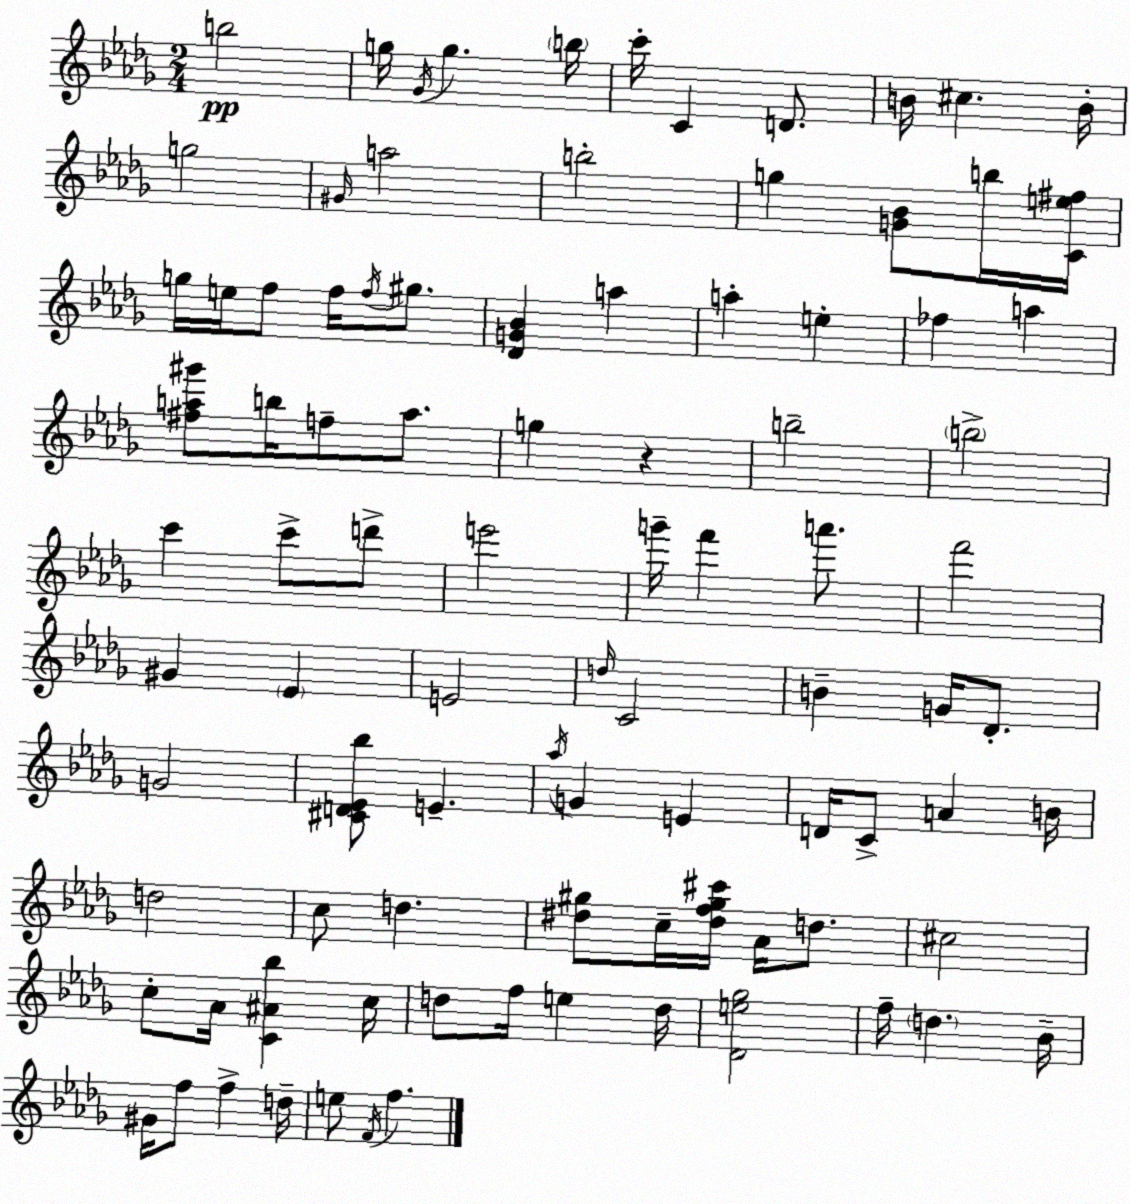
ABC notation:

X:1
T:
M:2/4
L:1/8
K:Bbm
!pp!=b4 | =g/2 {/_G/2} =g3 =b/2 | .c'/2 C2 =D3/2 | =B/2 ^c3 .=B/2 |
=g4 | {^G/2} =a4 | .=b4 | =g2 [=GB] =b/2 [C=e^f]/2 |
=g/2 =e/2 f f/2 {/f/2} ^g3/2 | [D=GB]2 =a2 | .=a2 .=e2 | _f2 =a2 |
[^f=a^g'] =b/2 !tenuto!=f =a3/2 | =g2 z2 | !tenuto!=b4 | !accent!=b4 |
c'2 !accent!c' !accent!=d' | =e'4 | !tenuto!=g'/2 f'2 =a'3/2 | f'4 |
^G2 E2 | =E4 | {=d/2} C4 | !tenuto!=B2 =G/2 .D3/2 |
=G4 | [^C=DEb] !tenuto!=E3 | {/a/2} =G2 =E2 | =D/2 !accent!C =A2 =B/2 |
=d4 | c =d3 | [^d^g] !tenuto!c/2 [^df^g^c']/2 A/2 =d3/2 | ^c4 |
.c A/2 [C^Ab]2 c/2 | =d f/2 =e2 =d/2 | [D=eg]4 | !tenuto!f/2 =d3 !tenuto!B/2 |
^G/2 f !accent!f2 !tenuto!=d/2 | =e {/F/2} f3 |]